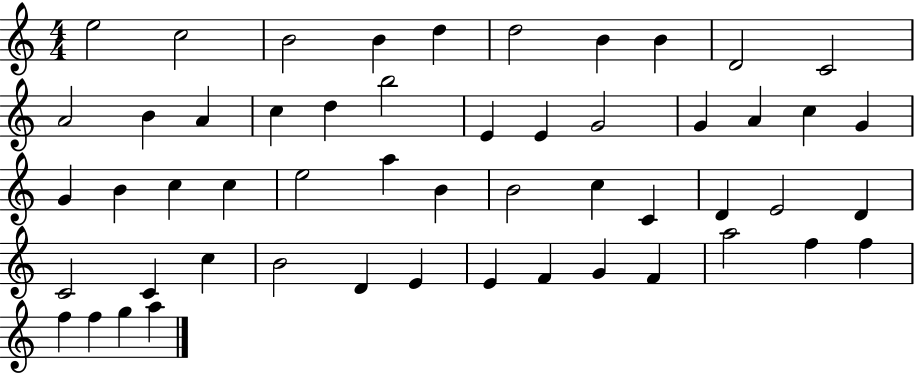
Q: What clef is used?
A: treble